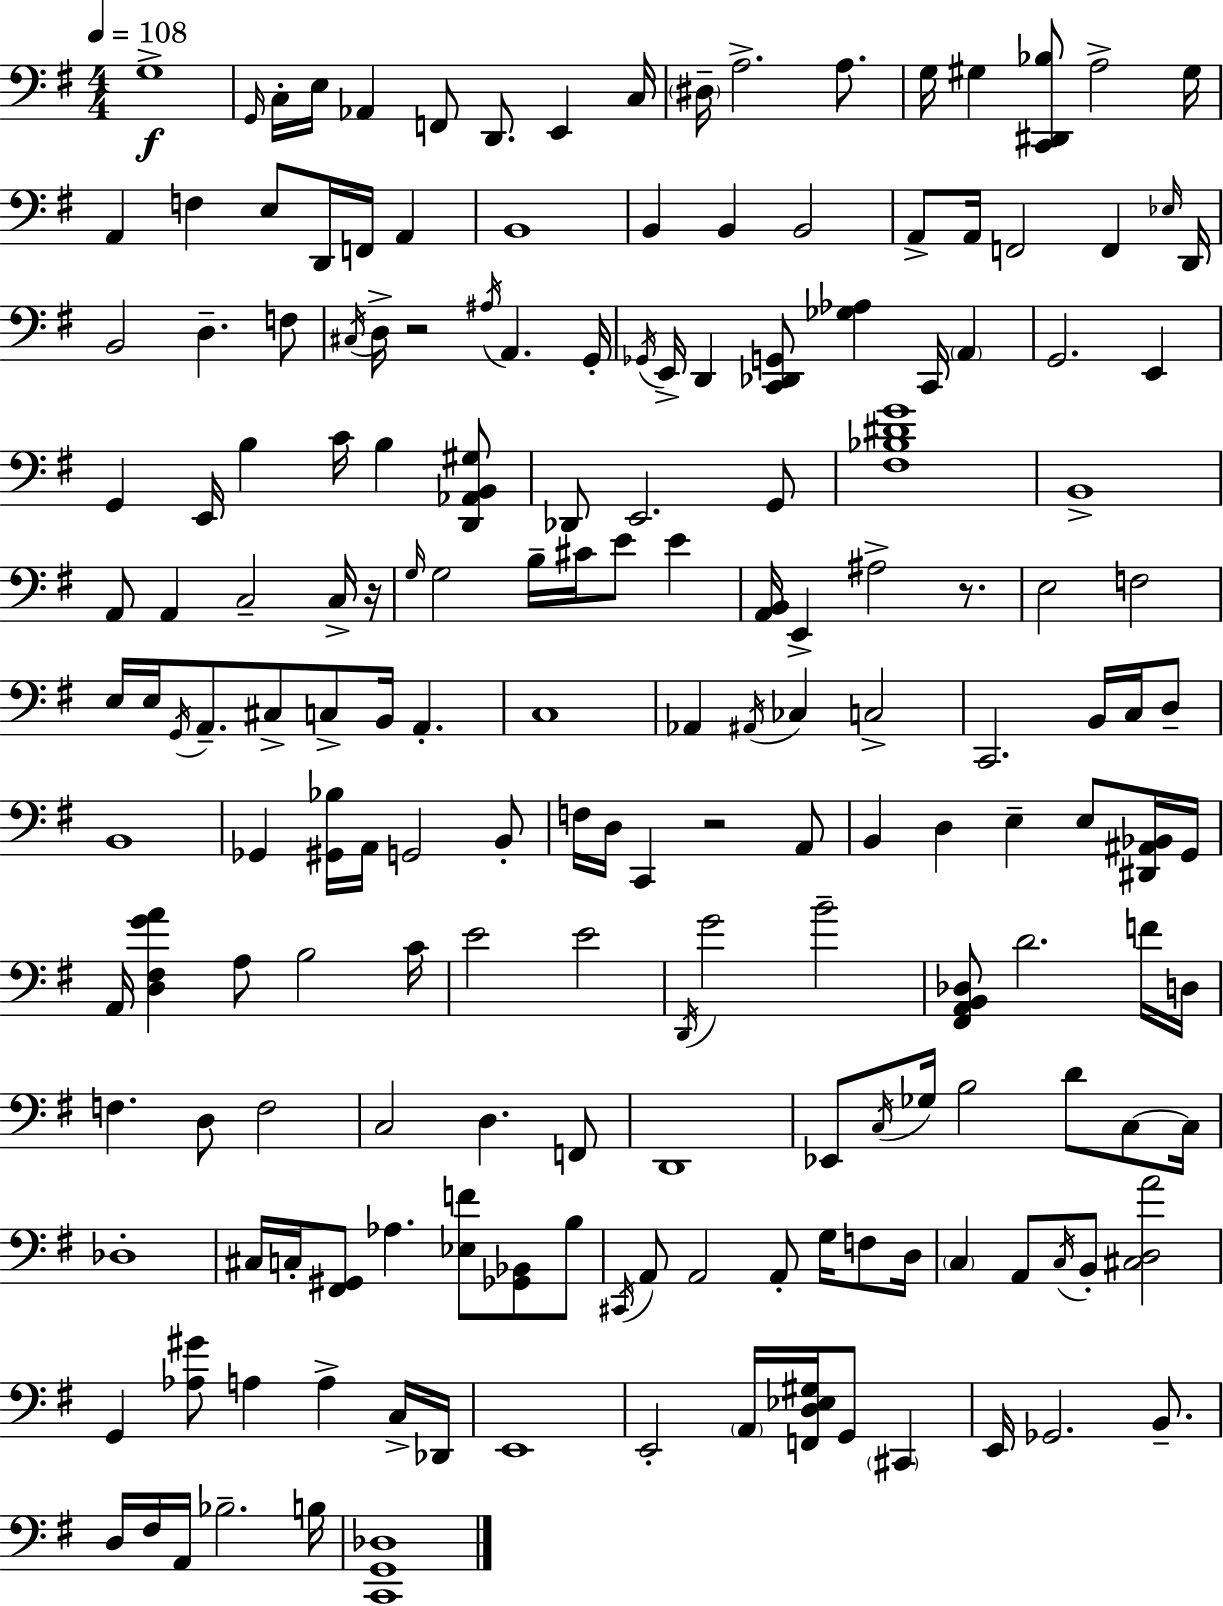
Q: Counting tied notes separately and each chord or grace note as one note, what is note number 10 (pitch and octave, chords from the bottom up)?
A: D#3